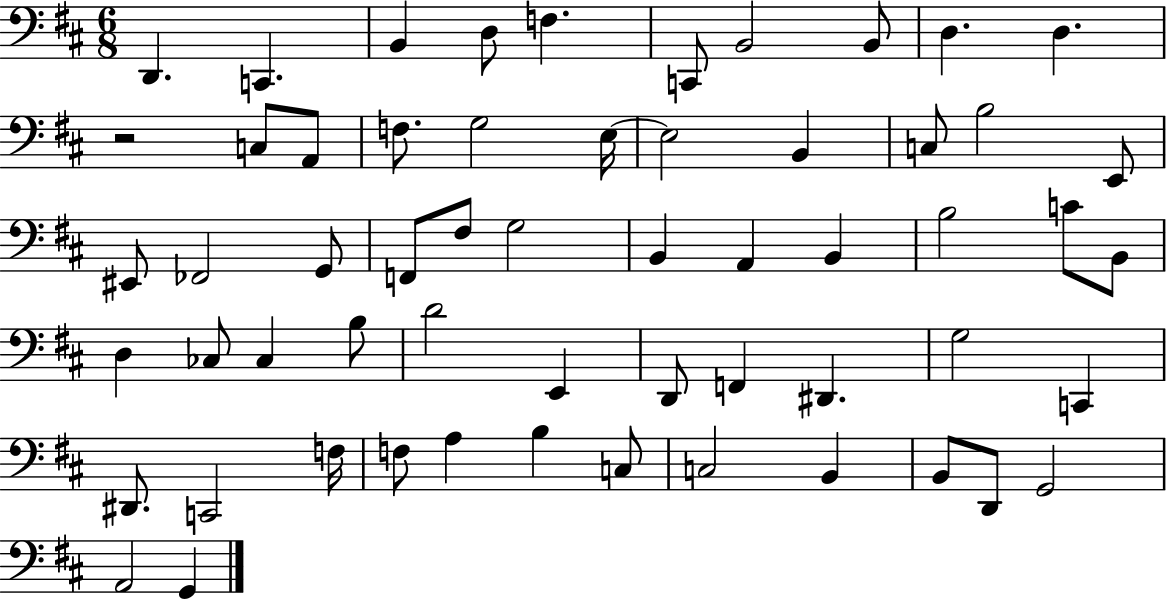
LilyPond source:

{
  \clef bass
  \numericTimeSignature
  \time 6/8
  \key d \major
  d,4. c,4. | b,4 d8 f4. | c,8 b,2 b,8 | d4. d4. | \break r2 c8 a,8 | f8. g2 e16~ | e2 b,4 | c8 b2 e,8 | \break eis,8 fes,2 g,8 | f,8 fis8 g2 | b,4 a,4 b,4 | b2 c'8 b,8 | \break d4 ces8 ces4 b8 | d'2 e,4 | d,8 f,4 dis,4. | g2 c,4 | \break dis,8. c,2 f16 | f8 a4 b4 c8 | c2 b,4 | b,8 d,8 g,2 | \break a,2 g,4 | \bar "|."
}